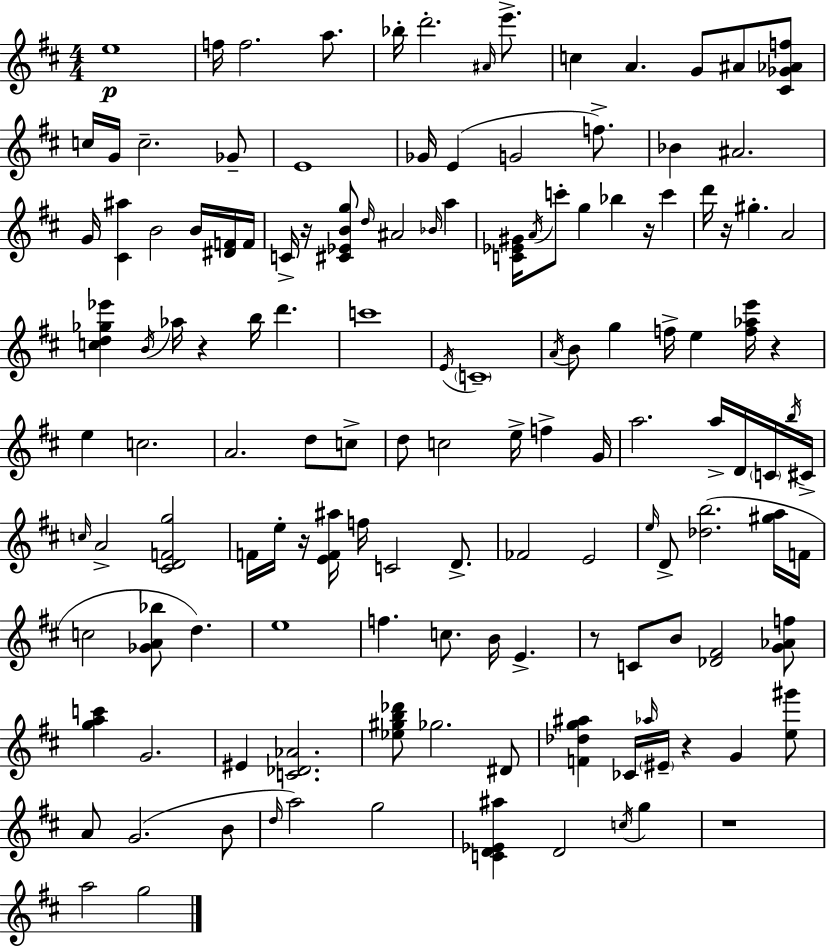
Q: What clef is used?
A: treble